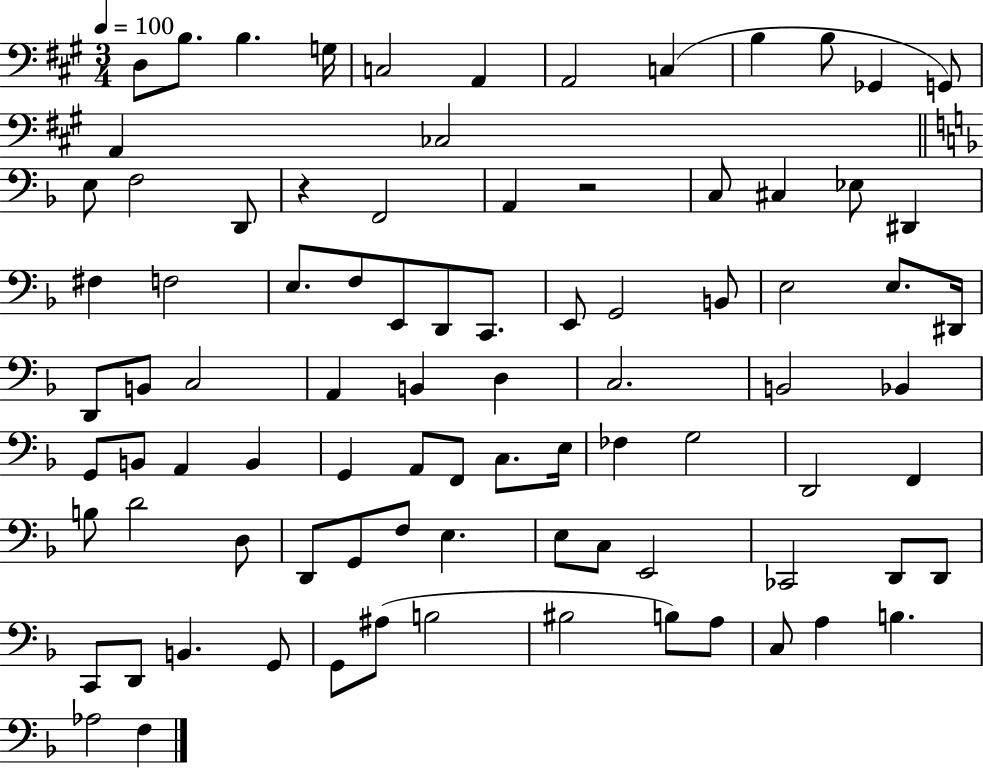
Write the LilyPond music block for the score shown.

{
  \clef bass
  \numericTimeSignature
  \time 3/4
  \key a \major
  \tempo 4 = 100
  d8 b8. b4. g16 | c2 a,4 | a,2 c4( | b4 b8 ges,4 g,8) | \break a,4 ces2 | \bar "||" \break \key d \minor e8 f2 d,8 | r4 f,2 | a,4 r2 | c8 cis4 ees8 dis,4 | \break fis4 f2 | e8. f8 e,8 d,8 c,8. | e,8 g,2 b,8 | e2 e8. dis,16 | \break d,8 b,8 c2 | a,4 b,4 d4 | c2. | b,2 bes,4 | \break g,8 b,8 a,4 b,4 | g,4 a,8 f,8 c8. e16 | fes4 g2 | d,2 f,4 | \break b8 d'2 d8 | d,8 g,8 f8 e4. | e8 c8 e,2 | ces,2 d,8 d,8 | \break c,8 d,8 b,4. g,8 | g,8 ais8( b2 | bis2 b8) a8 | c8 a4 b4. | \break aes2 f4 | \bar "|."
}